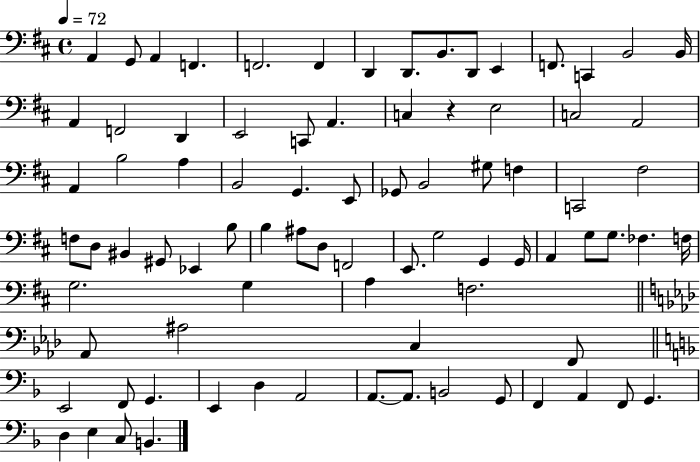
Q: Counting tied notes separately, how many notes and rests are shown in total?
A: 83